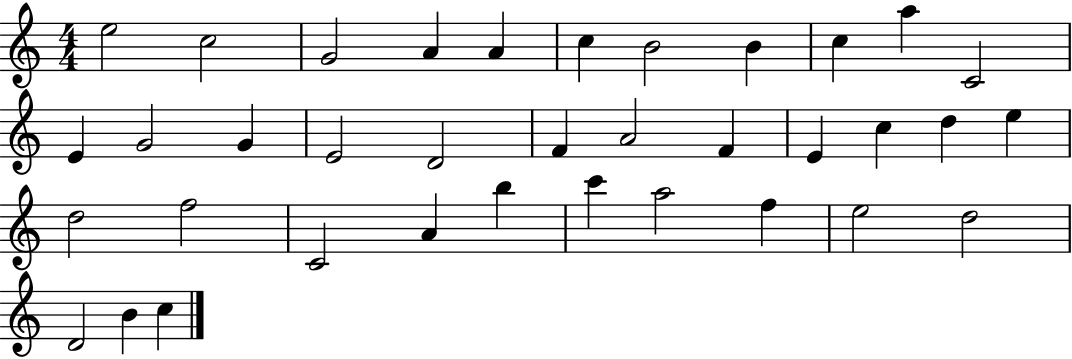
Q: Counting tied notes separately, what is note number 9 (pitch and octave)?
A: C5